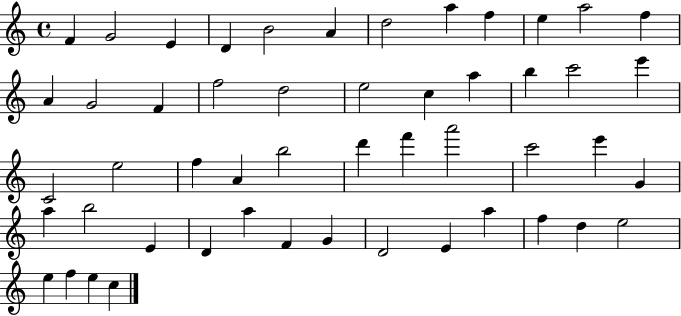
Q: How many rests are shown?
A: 0